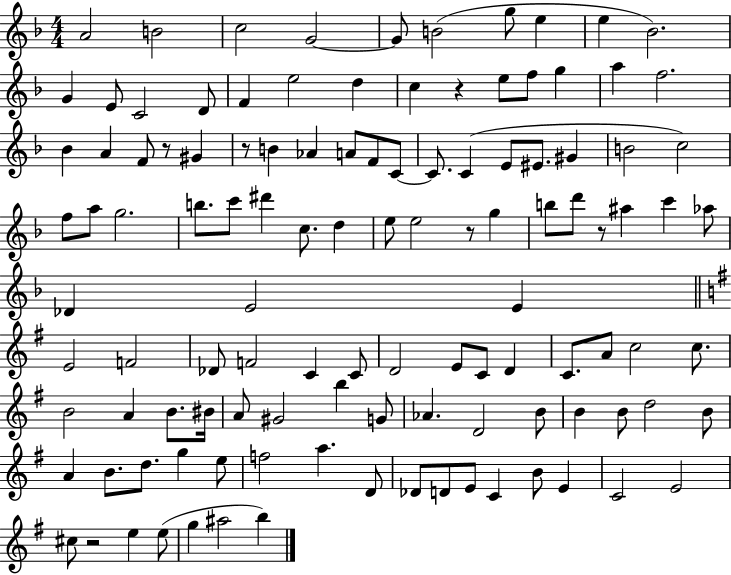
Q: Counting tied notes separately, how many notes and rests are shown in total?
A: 115